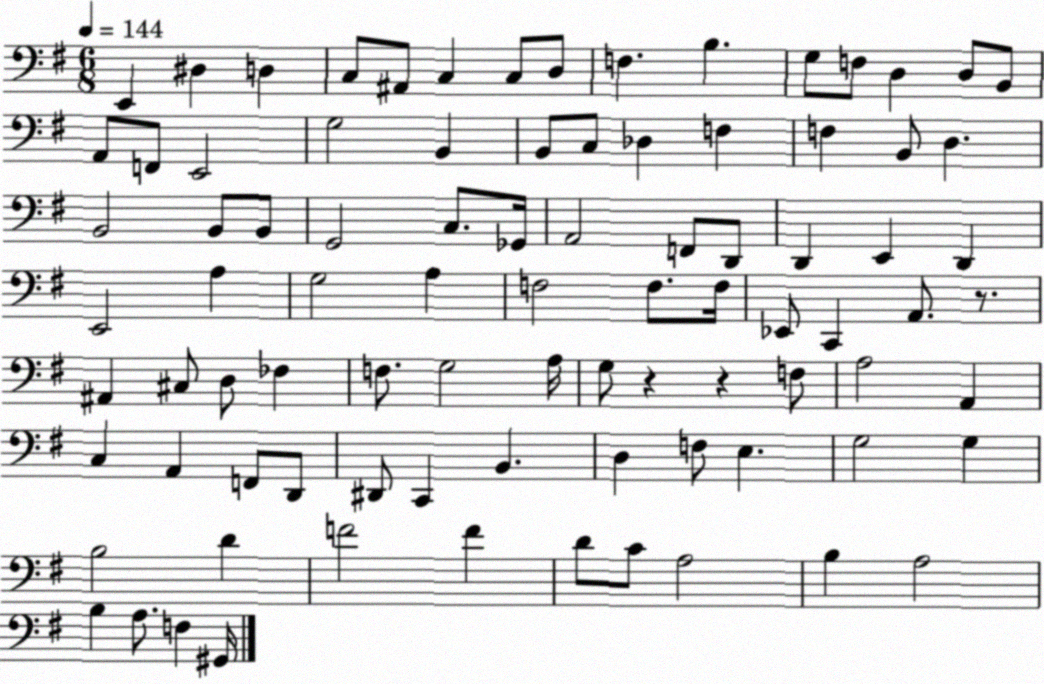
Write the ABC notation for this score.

X:1
T:
M:6/8
L:1/8
Q:1/4=144
K:G clef=bass
E,,2 ^D,2 =D,2 | C, ^A,, C,2 C, D, | =F,3 B,3 | G, =F, D,2 D, B,, |
A,, =F,, E,,4 | G,4 B,,2 | B,, C, _D,2 =F,2 | =F,2 B,, D,3 |
B,,4 B,, B,, | G,,4 C,3/2 _G,,/2 | A,,4 =F,, D,, | D,,2 E,,2 D,,2 |
E,,4 A,2 | G,4 A,2 | =F,4 =F,3/2 =F,/2 | _E,, C,,2 A,,3/2 z3/2 |
^A,,2 ^C, D, _F,2 | =F,3/2 G,4 A,/2 | G, z2 z2 =F, | A,4 A,,2 |
C,2 A,,2 =F,, D,, | ^D,, C,,2 B,,3 | D,2 =F, E,3 | G,4 G,2 |
B,4 D2 | =F4 =F2 | D C A,4 | B,2 A,4 |
B,2 A,3/2 =F,2 ^G,,/2 |]